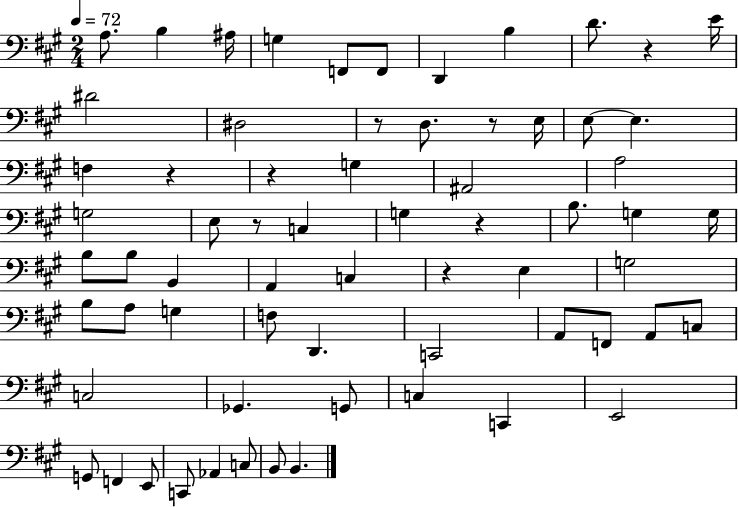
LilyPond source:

{
  \clef bass
  \numericTimeSignature
  \time 2/4
  \key a \major
  \tempo 4 = 72
  a8. b4 ais16 | g4 f,8 f,8 | d,4 b4 | d'8. r4 e'16 | \break dis'2 | dis2 | r8 d8. r8 e16 | e8~ e4. | \break f4 r4 | r4 g4 | ais,2 | a2 | \break g2 | e8 r8 c4 | g4 r4 | b8. g4 g16 | \break b8 b8 b,4 | a,4 c4 | r4 e4 | g2 | \break b8 a8 g4 | f8 d,4. | c,2 | a,8 f,8 a,8 c8 | \break c2 | ges,4. g,8 | c4 c,4 | e,2 | \break g,8 f,4 e,8 | c,8 aes,4 c8 | b,8 b,4. | \bar "|."
}